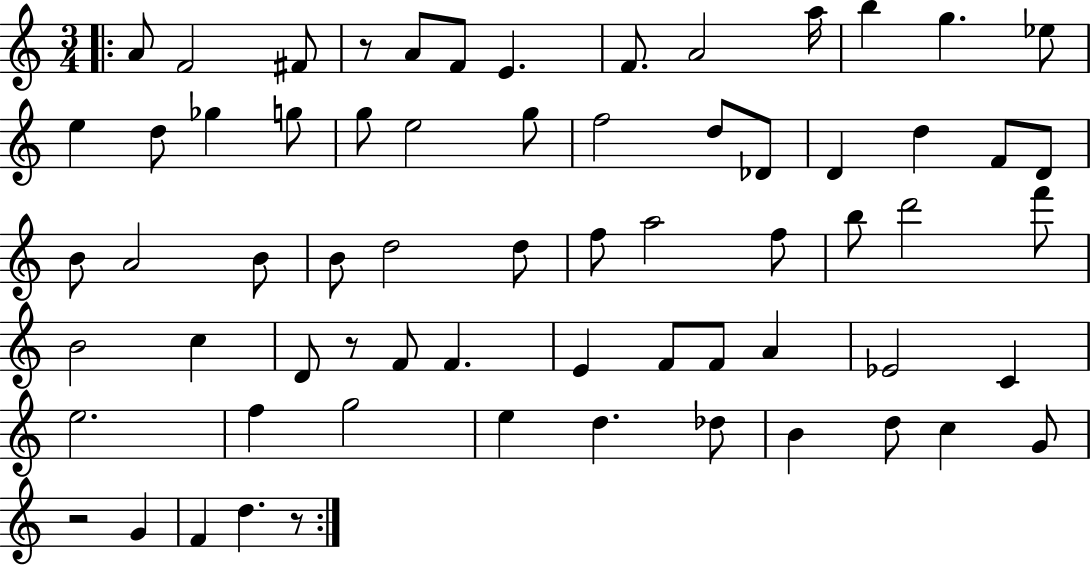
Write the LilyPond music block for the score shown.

{
  \clef treble
  \numericTimeSignature
  \time 3/4
  \key c \major
  \repeat volta 2 { \bar ".|:" a'8 f'2 fis'8 | r8 a'8 f'8 e'4. | f'8. a'2 a''16 | b''4 g''4. ees''8 | \break e''4 d''8 ges''4 g''8 | g''8 e''2 g''8 | f''2 d''8 des'8 | d'4 d''4 f'8 d'8 | \break b'8 a'2 b'8 | b'8 d''2 d''8 | f''8 a''2 f''8 | b''8 d'''2 f'''8 | \break b'2 c''4 | d'8 r8 f'8 f'4. | e'4 f'8 f'8 a'4 | ees'2 c'4 | \break e''2. | f''4 g''2 | e''4 d''4. des''8 | b'4 d''8 c''4 g'8 | \break r2 g'4 | f'4 d''4. r8 | }
}